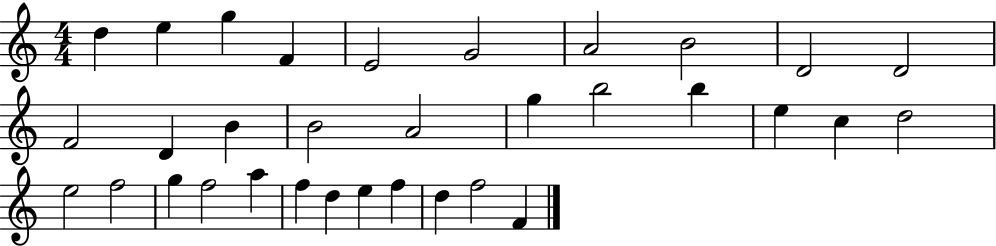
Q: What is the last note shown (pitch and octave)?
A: F4